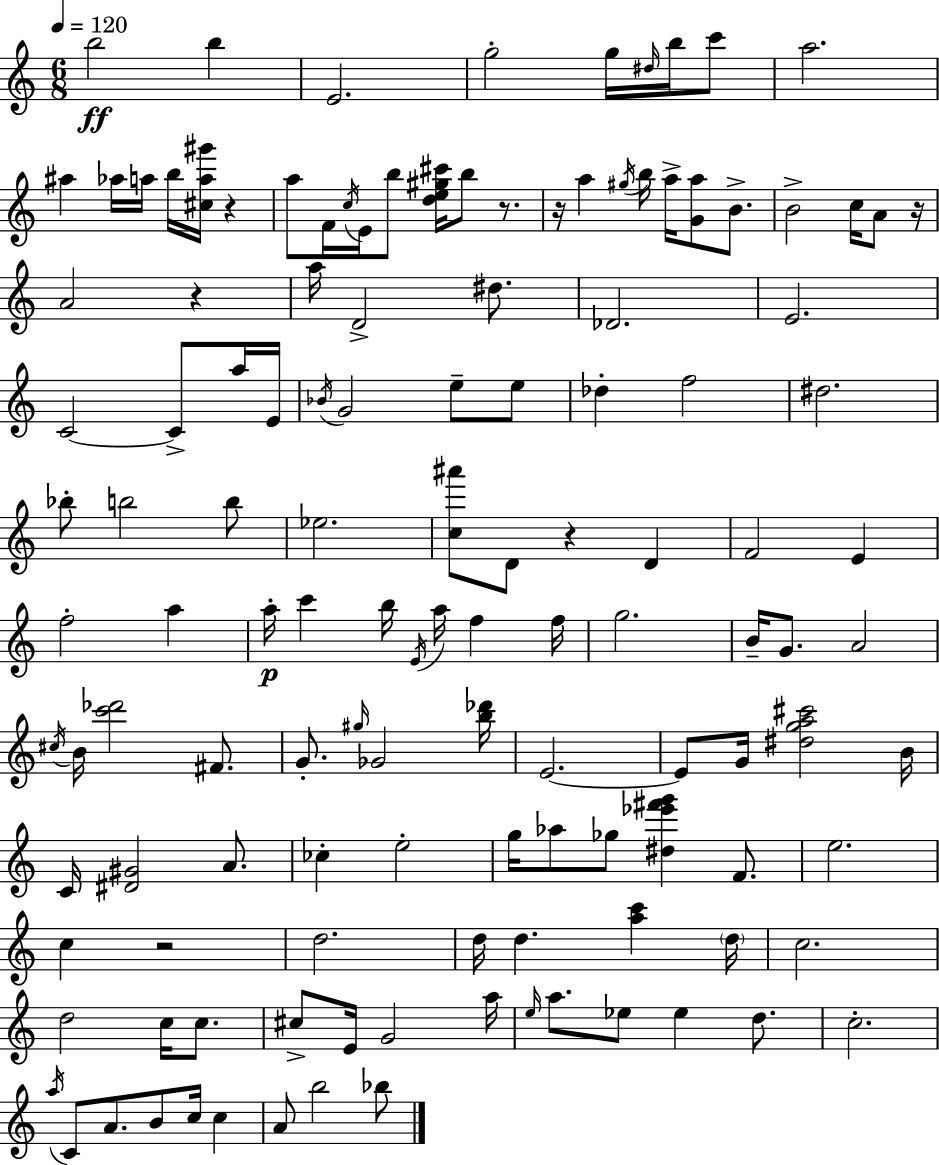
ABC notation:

X:1
T:
M:6/8
L:1/8
Q:1/4=120
K:C
!ff!b4 b2 | E6 | .g4 g/2 {^d/2} b/2 c' | a6 |
^a2 _a/2 =a/2 b/2 [^c=a^g']/2 z2 | a F/2 {/c/2} E/2 b [de^g^c']/2 b z3/2 | z/2 a2 {/^g/2} b/2 !accent!a/2 [=Ga] !accent!B3/2 | !accent!B4 c/2 A z/2 |
A4 z2 | a/2 !accent!D4 ^d3/2 | _D6 | E6 |
C4- !accent!C a/2 E/2 | {/_B/2} G4 !tenuto!e e | ._d2 f4 | ^d6 |
._b =b4 =b | _e6 | [c^a'] D z2 D2 | F4 E2 |
.f4 a2 | !p!.a/2 c'2 b/2 {/E/2} a/2 f2 f/2 | g6 | !tenuto!B/2 G3/2 A4 |
{/^c/2} B/2 [=c'_d']4 ^F3/2 | .G3/2 {^g/2} _G4 [b_d']/2 | E6- | E G/2 [^dga^c']4 B/2 |
C/2 [^D^G]4 A3/2 | ._c2 .e4 | g/2 _a _g [^d_e'^f'=g']2 =F3/2 | e6 |
c2 z4 | d6 | d/2 d3 [ac']2 d/2 | c6 |
d4 c/2 c3/2 | !accent!^c E/2 G4 a/2 | {e/2} a3/2 _e _e2 d3/2 | .c6 |
{/a/2} C A3/2 B c/2 c2 | A b4 _b |]